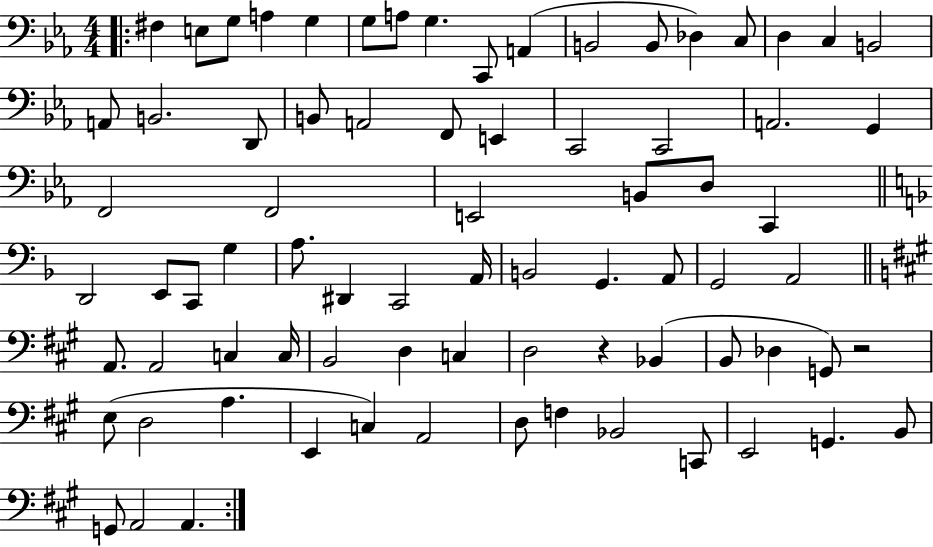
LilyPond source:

{
  \clef bass
  \numericTimeSignature
  \time 4/4
  \key ees \major
  \repeat volta 2 { \bar ".|:" fis4 e8 g8 a4 g4 | g8 a8 g4. c,8 a,4( | b,2 b,8 des4) c8 | d4 c4 b,2 | \break a,8 b,2. d,8 | b,8 a,2 f,8 e,4 | c,2 c,2 | a,2. g,4 | \break f,2 f,2 | e,2 b,8 d8 c,4 | \bar "||" \break \key f \major d,2 e,8 c,8 g4 | a8. dis,4 c,2 a,16 | b,2 g,4. a,8 | g,2 a,2 | \break \bar "||" \break \key a \major a,8. a,2 c4 c16 | b,2 d4 c4 | d2 r4 bes,4( | b,8 des4 g,8) r2 | \break e8( d2 a4. | e,4 c4) a,2 | d8 f4 bes,2 c,8 | e,2 g,4. b,8 | \break g,8 a,2 a,4. | }
}